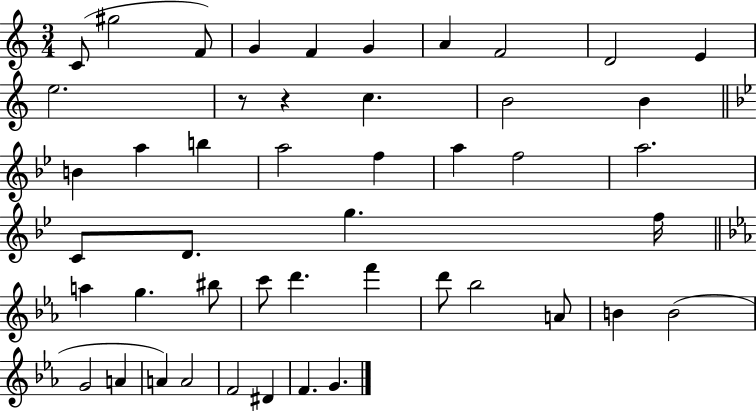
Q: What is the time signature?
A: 3/4